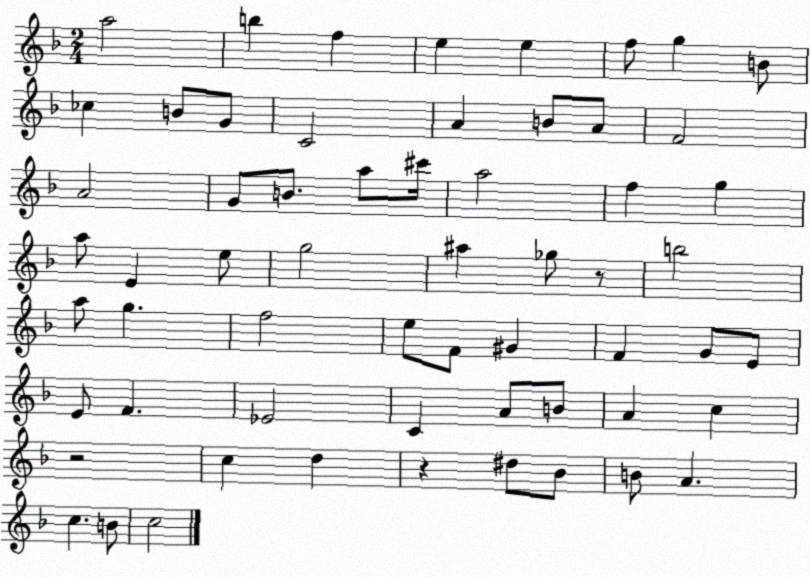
X:1
T:
M:2/4
L:1/8
K:F
a4 | =b2 f2 | e2 e2 | f g2 =B |
_c2 =B G | C4 | A2 =B A | F4 |
A4 | G =B3/2 a ^c'/2 | a4 | f2 g2 |
a E2 e | g4 | ^a2 _g z | =b4 |
a g3 | f4 | e F ^G2 | F2 G E |
E F3 | _E4 | C2 A =B | A2 c2 |
z4 | c2 d2 | z2 ^d B | =B A3 |
c3 =B | c4 |]